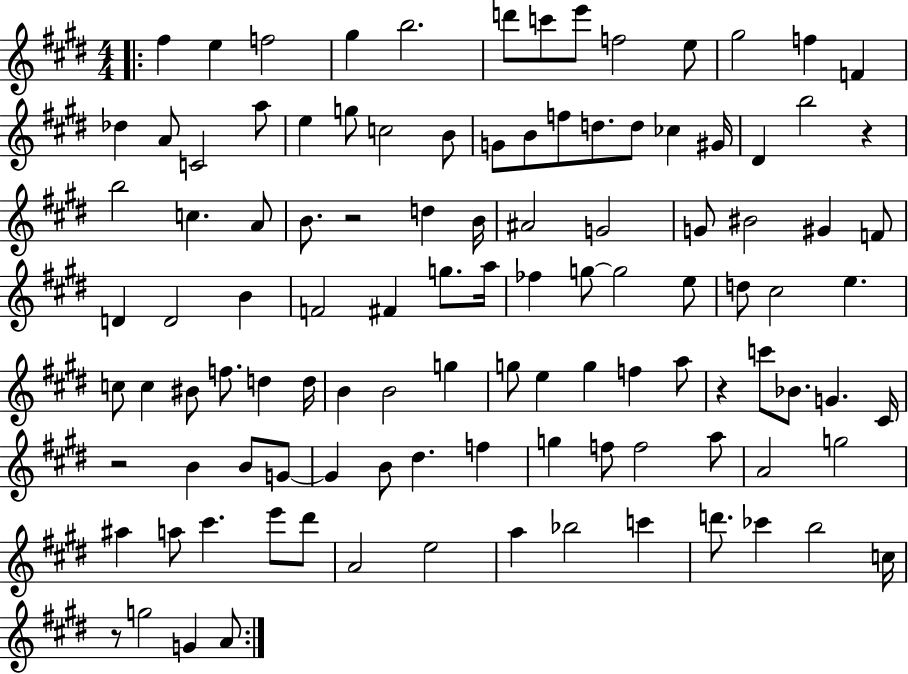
X:1
T:
M:4/4
L:1/8
K:E
|: f2 e2 =f4 | g2 b6 | =d' =c' e' =f4 e | g4 =f2 =F2 |
_d2 A =C4 a | e2 =g =c4 B | =G B =f =d3/2 =d _c2 ^G/2 | D2 b4 z2 |
b4 =c3 A | B3/2 z4 =d2 B/2 | ^A4 =G4 | =G ^B4 ^G2 =F |
=D2 =D4 B2 | =F4 ^F2 =g3/2 a/2 | _f2 =g- =g4 e | =d c4 e3 |
=c =c2 ^B =f3/2 =d2 =d/2 | B2 B4 =g2 | =g e2 =g2 =f2 a | z2 =c' _B3/2 =G3 ^C/2 |
z4 B2 B =G- | =G2 B d3 =f2 | =g2 =f =f4 a | A4 =g4 |
^a2 =a c'3 e' d' | A4 e4 | a2 _b4 =c'2 | =d'3/2 _c'2 b4 =c/2 |
z =g4 =G2 A :|